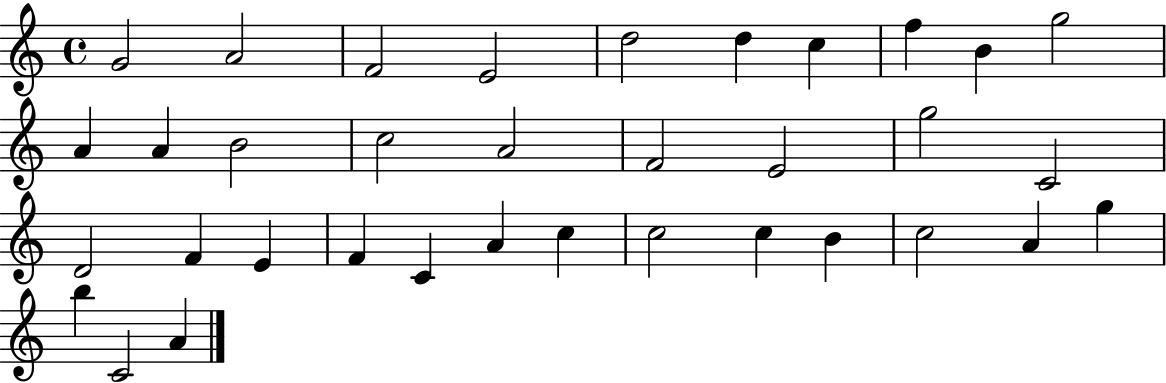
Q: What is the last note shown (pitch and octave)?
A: A4